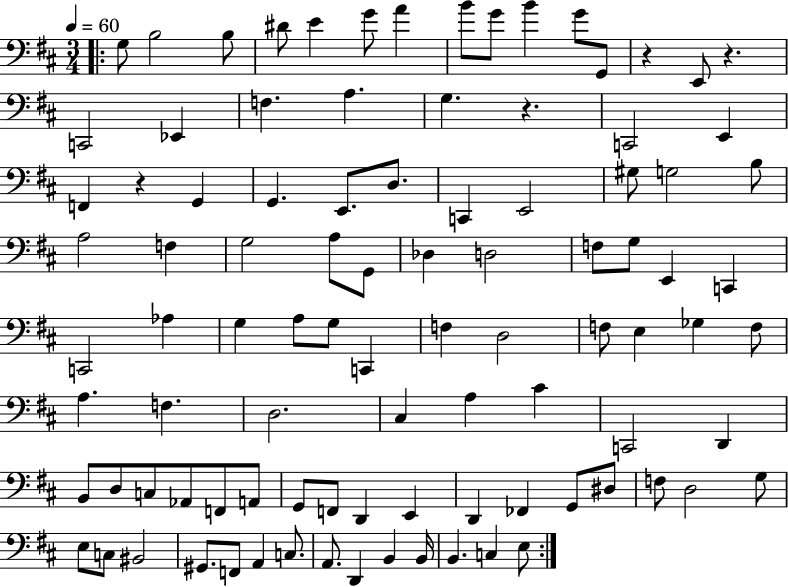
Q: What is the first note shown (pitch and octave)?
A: G3